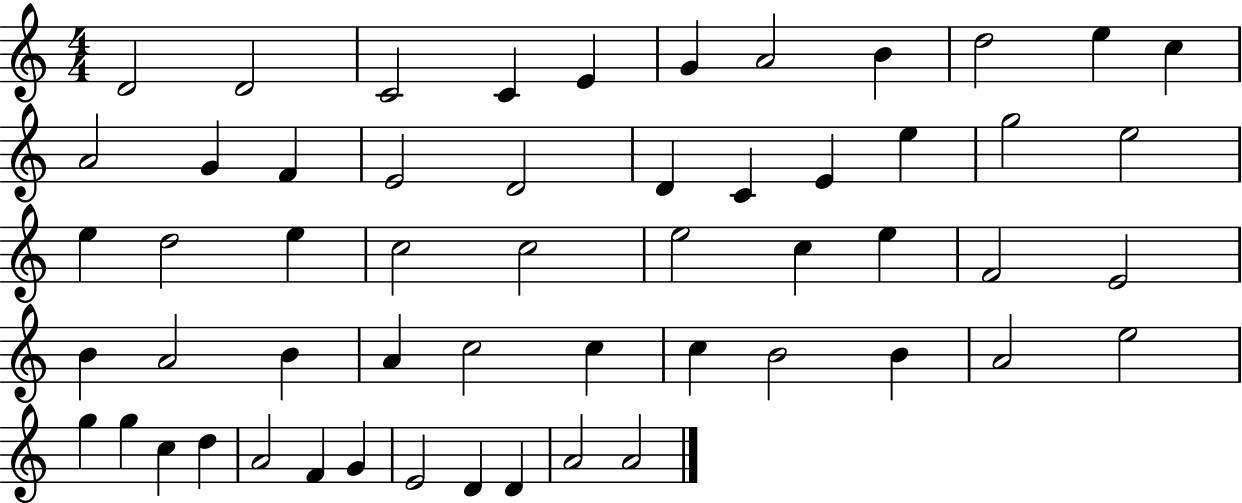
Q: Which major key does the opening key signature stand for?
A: C major